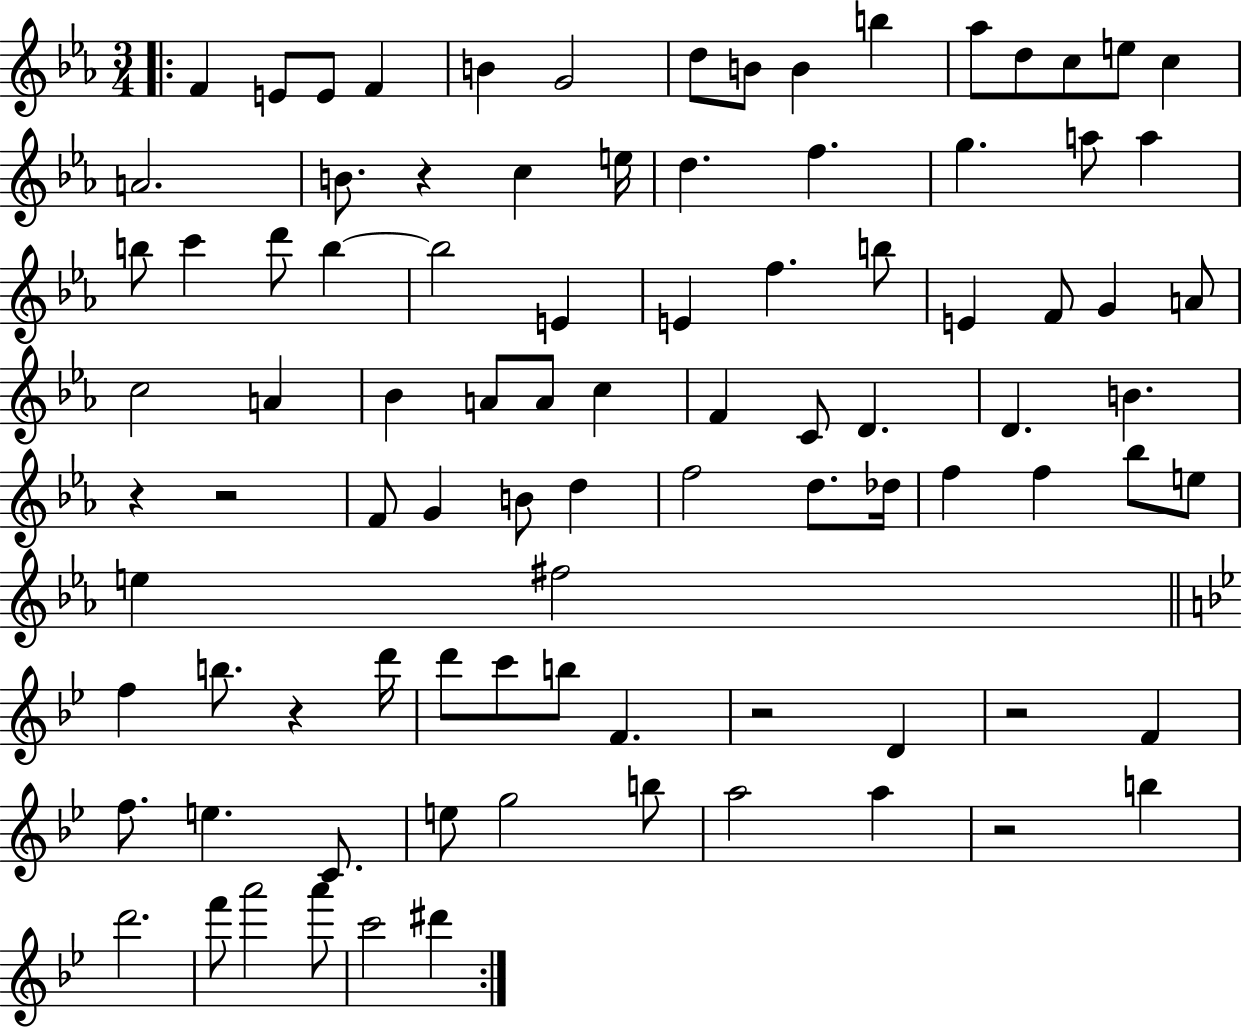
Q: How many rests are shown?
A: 7